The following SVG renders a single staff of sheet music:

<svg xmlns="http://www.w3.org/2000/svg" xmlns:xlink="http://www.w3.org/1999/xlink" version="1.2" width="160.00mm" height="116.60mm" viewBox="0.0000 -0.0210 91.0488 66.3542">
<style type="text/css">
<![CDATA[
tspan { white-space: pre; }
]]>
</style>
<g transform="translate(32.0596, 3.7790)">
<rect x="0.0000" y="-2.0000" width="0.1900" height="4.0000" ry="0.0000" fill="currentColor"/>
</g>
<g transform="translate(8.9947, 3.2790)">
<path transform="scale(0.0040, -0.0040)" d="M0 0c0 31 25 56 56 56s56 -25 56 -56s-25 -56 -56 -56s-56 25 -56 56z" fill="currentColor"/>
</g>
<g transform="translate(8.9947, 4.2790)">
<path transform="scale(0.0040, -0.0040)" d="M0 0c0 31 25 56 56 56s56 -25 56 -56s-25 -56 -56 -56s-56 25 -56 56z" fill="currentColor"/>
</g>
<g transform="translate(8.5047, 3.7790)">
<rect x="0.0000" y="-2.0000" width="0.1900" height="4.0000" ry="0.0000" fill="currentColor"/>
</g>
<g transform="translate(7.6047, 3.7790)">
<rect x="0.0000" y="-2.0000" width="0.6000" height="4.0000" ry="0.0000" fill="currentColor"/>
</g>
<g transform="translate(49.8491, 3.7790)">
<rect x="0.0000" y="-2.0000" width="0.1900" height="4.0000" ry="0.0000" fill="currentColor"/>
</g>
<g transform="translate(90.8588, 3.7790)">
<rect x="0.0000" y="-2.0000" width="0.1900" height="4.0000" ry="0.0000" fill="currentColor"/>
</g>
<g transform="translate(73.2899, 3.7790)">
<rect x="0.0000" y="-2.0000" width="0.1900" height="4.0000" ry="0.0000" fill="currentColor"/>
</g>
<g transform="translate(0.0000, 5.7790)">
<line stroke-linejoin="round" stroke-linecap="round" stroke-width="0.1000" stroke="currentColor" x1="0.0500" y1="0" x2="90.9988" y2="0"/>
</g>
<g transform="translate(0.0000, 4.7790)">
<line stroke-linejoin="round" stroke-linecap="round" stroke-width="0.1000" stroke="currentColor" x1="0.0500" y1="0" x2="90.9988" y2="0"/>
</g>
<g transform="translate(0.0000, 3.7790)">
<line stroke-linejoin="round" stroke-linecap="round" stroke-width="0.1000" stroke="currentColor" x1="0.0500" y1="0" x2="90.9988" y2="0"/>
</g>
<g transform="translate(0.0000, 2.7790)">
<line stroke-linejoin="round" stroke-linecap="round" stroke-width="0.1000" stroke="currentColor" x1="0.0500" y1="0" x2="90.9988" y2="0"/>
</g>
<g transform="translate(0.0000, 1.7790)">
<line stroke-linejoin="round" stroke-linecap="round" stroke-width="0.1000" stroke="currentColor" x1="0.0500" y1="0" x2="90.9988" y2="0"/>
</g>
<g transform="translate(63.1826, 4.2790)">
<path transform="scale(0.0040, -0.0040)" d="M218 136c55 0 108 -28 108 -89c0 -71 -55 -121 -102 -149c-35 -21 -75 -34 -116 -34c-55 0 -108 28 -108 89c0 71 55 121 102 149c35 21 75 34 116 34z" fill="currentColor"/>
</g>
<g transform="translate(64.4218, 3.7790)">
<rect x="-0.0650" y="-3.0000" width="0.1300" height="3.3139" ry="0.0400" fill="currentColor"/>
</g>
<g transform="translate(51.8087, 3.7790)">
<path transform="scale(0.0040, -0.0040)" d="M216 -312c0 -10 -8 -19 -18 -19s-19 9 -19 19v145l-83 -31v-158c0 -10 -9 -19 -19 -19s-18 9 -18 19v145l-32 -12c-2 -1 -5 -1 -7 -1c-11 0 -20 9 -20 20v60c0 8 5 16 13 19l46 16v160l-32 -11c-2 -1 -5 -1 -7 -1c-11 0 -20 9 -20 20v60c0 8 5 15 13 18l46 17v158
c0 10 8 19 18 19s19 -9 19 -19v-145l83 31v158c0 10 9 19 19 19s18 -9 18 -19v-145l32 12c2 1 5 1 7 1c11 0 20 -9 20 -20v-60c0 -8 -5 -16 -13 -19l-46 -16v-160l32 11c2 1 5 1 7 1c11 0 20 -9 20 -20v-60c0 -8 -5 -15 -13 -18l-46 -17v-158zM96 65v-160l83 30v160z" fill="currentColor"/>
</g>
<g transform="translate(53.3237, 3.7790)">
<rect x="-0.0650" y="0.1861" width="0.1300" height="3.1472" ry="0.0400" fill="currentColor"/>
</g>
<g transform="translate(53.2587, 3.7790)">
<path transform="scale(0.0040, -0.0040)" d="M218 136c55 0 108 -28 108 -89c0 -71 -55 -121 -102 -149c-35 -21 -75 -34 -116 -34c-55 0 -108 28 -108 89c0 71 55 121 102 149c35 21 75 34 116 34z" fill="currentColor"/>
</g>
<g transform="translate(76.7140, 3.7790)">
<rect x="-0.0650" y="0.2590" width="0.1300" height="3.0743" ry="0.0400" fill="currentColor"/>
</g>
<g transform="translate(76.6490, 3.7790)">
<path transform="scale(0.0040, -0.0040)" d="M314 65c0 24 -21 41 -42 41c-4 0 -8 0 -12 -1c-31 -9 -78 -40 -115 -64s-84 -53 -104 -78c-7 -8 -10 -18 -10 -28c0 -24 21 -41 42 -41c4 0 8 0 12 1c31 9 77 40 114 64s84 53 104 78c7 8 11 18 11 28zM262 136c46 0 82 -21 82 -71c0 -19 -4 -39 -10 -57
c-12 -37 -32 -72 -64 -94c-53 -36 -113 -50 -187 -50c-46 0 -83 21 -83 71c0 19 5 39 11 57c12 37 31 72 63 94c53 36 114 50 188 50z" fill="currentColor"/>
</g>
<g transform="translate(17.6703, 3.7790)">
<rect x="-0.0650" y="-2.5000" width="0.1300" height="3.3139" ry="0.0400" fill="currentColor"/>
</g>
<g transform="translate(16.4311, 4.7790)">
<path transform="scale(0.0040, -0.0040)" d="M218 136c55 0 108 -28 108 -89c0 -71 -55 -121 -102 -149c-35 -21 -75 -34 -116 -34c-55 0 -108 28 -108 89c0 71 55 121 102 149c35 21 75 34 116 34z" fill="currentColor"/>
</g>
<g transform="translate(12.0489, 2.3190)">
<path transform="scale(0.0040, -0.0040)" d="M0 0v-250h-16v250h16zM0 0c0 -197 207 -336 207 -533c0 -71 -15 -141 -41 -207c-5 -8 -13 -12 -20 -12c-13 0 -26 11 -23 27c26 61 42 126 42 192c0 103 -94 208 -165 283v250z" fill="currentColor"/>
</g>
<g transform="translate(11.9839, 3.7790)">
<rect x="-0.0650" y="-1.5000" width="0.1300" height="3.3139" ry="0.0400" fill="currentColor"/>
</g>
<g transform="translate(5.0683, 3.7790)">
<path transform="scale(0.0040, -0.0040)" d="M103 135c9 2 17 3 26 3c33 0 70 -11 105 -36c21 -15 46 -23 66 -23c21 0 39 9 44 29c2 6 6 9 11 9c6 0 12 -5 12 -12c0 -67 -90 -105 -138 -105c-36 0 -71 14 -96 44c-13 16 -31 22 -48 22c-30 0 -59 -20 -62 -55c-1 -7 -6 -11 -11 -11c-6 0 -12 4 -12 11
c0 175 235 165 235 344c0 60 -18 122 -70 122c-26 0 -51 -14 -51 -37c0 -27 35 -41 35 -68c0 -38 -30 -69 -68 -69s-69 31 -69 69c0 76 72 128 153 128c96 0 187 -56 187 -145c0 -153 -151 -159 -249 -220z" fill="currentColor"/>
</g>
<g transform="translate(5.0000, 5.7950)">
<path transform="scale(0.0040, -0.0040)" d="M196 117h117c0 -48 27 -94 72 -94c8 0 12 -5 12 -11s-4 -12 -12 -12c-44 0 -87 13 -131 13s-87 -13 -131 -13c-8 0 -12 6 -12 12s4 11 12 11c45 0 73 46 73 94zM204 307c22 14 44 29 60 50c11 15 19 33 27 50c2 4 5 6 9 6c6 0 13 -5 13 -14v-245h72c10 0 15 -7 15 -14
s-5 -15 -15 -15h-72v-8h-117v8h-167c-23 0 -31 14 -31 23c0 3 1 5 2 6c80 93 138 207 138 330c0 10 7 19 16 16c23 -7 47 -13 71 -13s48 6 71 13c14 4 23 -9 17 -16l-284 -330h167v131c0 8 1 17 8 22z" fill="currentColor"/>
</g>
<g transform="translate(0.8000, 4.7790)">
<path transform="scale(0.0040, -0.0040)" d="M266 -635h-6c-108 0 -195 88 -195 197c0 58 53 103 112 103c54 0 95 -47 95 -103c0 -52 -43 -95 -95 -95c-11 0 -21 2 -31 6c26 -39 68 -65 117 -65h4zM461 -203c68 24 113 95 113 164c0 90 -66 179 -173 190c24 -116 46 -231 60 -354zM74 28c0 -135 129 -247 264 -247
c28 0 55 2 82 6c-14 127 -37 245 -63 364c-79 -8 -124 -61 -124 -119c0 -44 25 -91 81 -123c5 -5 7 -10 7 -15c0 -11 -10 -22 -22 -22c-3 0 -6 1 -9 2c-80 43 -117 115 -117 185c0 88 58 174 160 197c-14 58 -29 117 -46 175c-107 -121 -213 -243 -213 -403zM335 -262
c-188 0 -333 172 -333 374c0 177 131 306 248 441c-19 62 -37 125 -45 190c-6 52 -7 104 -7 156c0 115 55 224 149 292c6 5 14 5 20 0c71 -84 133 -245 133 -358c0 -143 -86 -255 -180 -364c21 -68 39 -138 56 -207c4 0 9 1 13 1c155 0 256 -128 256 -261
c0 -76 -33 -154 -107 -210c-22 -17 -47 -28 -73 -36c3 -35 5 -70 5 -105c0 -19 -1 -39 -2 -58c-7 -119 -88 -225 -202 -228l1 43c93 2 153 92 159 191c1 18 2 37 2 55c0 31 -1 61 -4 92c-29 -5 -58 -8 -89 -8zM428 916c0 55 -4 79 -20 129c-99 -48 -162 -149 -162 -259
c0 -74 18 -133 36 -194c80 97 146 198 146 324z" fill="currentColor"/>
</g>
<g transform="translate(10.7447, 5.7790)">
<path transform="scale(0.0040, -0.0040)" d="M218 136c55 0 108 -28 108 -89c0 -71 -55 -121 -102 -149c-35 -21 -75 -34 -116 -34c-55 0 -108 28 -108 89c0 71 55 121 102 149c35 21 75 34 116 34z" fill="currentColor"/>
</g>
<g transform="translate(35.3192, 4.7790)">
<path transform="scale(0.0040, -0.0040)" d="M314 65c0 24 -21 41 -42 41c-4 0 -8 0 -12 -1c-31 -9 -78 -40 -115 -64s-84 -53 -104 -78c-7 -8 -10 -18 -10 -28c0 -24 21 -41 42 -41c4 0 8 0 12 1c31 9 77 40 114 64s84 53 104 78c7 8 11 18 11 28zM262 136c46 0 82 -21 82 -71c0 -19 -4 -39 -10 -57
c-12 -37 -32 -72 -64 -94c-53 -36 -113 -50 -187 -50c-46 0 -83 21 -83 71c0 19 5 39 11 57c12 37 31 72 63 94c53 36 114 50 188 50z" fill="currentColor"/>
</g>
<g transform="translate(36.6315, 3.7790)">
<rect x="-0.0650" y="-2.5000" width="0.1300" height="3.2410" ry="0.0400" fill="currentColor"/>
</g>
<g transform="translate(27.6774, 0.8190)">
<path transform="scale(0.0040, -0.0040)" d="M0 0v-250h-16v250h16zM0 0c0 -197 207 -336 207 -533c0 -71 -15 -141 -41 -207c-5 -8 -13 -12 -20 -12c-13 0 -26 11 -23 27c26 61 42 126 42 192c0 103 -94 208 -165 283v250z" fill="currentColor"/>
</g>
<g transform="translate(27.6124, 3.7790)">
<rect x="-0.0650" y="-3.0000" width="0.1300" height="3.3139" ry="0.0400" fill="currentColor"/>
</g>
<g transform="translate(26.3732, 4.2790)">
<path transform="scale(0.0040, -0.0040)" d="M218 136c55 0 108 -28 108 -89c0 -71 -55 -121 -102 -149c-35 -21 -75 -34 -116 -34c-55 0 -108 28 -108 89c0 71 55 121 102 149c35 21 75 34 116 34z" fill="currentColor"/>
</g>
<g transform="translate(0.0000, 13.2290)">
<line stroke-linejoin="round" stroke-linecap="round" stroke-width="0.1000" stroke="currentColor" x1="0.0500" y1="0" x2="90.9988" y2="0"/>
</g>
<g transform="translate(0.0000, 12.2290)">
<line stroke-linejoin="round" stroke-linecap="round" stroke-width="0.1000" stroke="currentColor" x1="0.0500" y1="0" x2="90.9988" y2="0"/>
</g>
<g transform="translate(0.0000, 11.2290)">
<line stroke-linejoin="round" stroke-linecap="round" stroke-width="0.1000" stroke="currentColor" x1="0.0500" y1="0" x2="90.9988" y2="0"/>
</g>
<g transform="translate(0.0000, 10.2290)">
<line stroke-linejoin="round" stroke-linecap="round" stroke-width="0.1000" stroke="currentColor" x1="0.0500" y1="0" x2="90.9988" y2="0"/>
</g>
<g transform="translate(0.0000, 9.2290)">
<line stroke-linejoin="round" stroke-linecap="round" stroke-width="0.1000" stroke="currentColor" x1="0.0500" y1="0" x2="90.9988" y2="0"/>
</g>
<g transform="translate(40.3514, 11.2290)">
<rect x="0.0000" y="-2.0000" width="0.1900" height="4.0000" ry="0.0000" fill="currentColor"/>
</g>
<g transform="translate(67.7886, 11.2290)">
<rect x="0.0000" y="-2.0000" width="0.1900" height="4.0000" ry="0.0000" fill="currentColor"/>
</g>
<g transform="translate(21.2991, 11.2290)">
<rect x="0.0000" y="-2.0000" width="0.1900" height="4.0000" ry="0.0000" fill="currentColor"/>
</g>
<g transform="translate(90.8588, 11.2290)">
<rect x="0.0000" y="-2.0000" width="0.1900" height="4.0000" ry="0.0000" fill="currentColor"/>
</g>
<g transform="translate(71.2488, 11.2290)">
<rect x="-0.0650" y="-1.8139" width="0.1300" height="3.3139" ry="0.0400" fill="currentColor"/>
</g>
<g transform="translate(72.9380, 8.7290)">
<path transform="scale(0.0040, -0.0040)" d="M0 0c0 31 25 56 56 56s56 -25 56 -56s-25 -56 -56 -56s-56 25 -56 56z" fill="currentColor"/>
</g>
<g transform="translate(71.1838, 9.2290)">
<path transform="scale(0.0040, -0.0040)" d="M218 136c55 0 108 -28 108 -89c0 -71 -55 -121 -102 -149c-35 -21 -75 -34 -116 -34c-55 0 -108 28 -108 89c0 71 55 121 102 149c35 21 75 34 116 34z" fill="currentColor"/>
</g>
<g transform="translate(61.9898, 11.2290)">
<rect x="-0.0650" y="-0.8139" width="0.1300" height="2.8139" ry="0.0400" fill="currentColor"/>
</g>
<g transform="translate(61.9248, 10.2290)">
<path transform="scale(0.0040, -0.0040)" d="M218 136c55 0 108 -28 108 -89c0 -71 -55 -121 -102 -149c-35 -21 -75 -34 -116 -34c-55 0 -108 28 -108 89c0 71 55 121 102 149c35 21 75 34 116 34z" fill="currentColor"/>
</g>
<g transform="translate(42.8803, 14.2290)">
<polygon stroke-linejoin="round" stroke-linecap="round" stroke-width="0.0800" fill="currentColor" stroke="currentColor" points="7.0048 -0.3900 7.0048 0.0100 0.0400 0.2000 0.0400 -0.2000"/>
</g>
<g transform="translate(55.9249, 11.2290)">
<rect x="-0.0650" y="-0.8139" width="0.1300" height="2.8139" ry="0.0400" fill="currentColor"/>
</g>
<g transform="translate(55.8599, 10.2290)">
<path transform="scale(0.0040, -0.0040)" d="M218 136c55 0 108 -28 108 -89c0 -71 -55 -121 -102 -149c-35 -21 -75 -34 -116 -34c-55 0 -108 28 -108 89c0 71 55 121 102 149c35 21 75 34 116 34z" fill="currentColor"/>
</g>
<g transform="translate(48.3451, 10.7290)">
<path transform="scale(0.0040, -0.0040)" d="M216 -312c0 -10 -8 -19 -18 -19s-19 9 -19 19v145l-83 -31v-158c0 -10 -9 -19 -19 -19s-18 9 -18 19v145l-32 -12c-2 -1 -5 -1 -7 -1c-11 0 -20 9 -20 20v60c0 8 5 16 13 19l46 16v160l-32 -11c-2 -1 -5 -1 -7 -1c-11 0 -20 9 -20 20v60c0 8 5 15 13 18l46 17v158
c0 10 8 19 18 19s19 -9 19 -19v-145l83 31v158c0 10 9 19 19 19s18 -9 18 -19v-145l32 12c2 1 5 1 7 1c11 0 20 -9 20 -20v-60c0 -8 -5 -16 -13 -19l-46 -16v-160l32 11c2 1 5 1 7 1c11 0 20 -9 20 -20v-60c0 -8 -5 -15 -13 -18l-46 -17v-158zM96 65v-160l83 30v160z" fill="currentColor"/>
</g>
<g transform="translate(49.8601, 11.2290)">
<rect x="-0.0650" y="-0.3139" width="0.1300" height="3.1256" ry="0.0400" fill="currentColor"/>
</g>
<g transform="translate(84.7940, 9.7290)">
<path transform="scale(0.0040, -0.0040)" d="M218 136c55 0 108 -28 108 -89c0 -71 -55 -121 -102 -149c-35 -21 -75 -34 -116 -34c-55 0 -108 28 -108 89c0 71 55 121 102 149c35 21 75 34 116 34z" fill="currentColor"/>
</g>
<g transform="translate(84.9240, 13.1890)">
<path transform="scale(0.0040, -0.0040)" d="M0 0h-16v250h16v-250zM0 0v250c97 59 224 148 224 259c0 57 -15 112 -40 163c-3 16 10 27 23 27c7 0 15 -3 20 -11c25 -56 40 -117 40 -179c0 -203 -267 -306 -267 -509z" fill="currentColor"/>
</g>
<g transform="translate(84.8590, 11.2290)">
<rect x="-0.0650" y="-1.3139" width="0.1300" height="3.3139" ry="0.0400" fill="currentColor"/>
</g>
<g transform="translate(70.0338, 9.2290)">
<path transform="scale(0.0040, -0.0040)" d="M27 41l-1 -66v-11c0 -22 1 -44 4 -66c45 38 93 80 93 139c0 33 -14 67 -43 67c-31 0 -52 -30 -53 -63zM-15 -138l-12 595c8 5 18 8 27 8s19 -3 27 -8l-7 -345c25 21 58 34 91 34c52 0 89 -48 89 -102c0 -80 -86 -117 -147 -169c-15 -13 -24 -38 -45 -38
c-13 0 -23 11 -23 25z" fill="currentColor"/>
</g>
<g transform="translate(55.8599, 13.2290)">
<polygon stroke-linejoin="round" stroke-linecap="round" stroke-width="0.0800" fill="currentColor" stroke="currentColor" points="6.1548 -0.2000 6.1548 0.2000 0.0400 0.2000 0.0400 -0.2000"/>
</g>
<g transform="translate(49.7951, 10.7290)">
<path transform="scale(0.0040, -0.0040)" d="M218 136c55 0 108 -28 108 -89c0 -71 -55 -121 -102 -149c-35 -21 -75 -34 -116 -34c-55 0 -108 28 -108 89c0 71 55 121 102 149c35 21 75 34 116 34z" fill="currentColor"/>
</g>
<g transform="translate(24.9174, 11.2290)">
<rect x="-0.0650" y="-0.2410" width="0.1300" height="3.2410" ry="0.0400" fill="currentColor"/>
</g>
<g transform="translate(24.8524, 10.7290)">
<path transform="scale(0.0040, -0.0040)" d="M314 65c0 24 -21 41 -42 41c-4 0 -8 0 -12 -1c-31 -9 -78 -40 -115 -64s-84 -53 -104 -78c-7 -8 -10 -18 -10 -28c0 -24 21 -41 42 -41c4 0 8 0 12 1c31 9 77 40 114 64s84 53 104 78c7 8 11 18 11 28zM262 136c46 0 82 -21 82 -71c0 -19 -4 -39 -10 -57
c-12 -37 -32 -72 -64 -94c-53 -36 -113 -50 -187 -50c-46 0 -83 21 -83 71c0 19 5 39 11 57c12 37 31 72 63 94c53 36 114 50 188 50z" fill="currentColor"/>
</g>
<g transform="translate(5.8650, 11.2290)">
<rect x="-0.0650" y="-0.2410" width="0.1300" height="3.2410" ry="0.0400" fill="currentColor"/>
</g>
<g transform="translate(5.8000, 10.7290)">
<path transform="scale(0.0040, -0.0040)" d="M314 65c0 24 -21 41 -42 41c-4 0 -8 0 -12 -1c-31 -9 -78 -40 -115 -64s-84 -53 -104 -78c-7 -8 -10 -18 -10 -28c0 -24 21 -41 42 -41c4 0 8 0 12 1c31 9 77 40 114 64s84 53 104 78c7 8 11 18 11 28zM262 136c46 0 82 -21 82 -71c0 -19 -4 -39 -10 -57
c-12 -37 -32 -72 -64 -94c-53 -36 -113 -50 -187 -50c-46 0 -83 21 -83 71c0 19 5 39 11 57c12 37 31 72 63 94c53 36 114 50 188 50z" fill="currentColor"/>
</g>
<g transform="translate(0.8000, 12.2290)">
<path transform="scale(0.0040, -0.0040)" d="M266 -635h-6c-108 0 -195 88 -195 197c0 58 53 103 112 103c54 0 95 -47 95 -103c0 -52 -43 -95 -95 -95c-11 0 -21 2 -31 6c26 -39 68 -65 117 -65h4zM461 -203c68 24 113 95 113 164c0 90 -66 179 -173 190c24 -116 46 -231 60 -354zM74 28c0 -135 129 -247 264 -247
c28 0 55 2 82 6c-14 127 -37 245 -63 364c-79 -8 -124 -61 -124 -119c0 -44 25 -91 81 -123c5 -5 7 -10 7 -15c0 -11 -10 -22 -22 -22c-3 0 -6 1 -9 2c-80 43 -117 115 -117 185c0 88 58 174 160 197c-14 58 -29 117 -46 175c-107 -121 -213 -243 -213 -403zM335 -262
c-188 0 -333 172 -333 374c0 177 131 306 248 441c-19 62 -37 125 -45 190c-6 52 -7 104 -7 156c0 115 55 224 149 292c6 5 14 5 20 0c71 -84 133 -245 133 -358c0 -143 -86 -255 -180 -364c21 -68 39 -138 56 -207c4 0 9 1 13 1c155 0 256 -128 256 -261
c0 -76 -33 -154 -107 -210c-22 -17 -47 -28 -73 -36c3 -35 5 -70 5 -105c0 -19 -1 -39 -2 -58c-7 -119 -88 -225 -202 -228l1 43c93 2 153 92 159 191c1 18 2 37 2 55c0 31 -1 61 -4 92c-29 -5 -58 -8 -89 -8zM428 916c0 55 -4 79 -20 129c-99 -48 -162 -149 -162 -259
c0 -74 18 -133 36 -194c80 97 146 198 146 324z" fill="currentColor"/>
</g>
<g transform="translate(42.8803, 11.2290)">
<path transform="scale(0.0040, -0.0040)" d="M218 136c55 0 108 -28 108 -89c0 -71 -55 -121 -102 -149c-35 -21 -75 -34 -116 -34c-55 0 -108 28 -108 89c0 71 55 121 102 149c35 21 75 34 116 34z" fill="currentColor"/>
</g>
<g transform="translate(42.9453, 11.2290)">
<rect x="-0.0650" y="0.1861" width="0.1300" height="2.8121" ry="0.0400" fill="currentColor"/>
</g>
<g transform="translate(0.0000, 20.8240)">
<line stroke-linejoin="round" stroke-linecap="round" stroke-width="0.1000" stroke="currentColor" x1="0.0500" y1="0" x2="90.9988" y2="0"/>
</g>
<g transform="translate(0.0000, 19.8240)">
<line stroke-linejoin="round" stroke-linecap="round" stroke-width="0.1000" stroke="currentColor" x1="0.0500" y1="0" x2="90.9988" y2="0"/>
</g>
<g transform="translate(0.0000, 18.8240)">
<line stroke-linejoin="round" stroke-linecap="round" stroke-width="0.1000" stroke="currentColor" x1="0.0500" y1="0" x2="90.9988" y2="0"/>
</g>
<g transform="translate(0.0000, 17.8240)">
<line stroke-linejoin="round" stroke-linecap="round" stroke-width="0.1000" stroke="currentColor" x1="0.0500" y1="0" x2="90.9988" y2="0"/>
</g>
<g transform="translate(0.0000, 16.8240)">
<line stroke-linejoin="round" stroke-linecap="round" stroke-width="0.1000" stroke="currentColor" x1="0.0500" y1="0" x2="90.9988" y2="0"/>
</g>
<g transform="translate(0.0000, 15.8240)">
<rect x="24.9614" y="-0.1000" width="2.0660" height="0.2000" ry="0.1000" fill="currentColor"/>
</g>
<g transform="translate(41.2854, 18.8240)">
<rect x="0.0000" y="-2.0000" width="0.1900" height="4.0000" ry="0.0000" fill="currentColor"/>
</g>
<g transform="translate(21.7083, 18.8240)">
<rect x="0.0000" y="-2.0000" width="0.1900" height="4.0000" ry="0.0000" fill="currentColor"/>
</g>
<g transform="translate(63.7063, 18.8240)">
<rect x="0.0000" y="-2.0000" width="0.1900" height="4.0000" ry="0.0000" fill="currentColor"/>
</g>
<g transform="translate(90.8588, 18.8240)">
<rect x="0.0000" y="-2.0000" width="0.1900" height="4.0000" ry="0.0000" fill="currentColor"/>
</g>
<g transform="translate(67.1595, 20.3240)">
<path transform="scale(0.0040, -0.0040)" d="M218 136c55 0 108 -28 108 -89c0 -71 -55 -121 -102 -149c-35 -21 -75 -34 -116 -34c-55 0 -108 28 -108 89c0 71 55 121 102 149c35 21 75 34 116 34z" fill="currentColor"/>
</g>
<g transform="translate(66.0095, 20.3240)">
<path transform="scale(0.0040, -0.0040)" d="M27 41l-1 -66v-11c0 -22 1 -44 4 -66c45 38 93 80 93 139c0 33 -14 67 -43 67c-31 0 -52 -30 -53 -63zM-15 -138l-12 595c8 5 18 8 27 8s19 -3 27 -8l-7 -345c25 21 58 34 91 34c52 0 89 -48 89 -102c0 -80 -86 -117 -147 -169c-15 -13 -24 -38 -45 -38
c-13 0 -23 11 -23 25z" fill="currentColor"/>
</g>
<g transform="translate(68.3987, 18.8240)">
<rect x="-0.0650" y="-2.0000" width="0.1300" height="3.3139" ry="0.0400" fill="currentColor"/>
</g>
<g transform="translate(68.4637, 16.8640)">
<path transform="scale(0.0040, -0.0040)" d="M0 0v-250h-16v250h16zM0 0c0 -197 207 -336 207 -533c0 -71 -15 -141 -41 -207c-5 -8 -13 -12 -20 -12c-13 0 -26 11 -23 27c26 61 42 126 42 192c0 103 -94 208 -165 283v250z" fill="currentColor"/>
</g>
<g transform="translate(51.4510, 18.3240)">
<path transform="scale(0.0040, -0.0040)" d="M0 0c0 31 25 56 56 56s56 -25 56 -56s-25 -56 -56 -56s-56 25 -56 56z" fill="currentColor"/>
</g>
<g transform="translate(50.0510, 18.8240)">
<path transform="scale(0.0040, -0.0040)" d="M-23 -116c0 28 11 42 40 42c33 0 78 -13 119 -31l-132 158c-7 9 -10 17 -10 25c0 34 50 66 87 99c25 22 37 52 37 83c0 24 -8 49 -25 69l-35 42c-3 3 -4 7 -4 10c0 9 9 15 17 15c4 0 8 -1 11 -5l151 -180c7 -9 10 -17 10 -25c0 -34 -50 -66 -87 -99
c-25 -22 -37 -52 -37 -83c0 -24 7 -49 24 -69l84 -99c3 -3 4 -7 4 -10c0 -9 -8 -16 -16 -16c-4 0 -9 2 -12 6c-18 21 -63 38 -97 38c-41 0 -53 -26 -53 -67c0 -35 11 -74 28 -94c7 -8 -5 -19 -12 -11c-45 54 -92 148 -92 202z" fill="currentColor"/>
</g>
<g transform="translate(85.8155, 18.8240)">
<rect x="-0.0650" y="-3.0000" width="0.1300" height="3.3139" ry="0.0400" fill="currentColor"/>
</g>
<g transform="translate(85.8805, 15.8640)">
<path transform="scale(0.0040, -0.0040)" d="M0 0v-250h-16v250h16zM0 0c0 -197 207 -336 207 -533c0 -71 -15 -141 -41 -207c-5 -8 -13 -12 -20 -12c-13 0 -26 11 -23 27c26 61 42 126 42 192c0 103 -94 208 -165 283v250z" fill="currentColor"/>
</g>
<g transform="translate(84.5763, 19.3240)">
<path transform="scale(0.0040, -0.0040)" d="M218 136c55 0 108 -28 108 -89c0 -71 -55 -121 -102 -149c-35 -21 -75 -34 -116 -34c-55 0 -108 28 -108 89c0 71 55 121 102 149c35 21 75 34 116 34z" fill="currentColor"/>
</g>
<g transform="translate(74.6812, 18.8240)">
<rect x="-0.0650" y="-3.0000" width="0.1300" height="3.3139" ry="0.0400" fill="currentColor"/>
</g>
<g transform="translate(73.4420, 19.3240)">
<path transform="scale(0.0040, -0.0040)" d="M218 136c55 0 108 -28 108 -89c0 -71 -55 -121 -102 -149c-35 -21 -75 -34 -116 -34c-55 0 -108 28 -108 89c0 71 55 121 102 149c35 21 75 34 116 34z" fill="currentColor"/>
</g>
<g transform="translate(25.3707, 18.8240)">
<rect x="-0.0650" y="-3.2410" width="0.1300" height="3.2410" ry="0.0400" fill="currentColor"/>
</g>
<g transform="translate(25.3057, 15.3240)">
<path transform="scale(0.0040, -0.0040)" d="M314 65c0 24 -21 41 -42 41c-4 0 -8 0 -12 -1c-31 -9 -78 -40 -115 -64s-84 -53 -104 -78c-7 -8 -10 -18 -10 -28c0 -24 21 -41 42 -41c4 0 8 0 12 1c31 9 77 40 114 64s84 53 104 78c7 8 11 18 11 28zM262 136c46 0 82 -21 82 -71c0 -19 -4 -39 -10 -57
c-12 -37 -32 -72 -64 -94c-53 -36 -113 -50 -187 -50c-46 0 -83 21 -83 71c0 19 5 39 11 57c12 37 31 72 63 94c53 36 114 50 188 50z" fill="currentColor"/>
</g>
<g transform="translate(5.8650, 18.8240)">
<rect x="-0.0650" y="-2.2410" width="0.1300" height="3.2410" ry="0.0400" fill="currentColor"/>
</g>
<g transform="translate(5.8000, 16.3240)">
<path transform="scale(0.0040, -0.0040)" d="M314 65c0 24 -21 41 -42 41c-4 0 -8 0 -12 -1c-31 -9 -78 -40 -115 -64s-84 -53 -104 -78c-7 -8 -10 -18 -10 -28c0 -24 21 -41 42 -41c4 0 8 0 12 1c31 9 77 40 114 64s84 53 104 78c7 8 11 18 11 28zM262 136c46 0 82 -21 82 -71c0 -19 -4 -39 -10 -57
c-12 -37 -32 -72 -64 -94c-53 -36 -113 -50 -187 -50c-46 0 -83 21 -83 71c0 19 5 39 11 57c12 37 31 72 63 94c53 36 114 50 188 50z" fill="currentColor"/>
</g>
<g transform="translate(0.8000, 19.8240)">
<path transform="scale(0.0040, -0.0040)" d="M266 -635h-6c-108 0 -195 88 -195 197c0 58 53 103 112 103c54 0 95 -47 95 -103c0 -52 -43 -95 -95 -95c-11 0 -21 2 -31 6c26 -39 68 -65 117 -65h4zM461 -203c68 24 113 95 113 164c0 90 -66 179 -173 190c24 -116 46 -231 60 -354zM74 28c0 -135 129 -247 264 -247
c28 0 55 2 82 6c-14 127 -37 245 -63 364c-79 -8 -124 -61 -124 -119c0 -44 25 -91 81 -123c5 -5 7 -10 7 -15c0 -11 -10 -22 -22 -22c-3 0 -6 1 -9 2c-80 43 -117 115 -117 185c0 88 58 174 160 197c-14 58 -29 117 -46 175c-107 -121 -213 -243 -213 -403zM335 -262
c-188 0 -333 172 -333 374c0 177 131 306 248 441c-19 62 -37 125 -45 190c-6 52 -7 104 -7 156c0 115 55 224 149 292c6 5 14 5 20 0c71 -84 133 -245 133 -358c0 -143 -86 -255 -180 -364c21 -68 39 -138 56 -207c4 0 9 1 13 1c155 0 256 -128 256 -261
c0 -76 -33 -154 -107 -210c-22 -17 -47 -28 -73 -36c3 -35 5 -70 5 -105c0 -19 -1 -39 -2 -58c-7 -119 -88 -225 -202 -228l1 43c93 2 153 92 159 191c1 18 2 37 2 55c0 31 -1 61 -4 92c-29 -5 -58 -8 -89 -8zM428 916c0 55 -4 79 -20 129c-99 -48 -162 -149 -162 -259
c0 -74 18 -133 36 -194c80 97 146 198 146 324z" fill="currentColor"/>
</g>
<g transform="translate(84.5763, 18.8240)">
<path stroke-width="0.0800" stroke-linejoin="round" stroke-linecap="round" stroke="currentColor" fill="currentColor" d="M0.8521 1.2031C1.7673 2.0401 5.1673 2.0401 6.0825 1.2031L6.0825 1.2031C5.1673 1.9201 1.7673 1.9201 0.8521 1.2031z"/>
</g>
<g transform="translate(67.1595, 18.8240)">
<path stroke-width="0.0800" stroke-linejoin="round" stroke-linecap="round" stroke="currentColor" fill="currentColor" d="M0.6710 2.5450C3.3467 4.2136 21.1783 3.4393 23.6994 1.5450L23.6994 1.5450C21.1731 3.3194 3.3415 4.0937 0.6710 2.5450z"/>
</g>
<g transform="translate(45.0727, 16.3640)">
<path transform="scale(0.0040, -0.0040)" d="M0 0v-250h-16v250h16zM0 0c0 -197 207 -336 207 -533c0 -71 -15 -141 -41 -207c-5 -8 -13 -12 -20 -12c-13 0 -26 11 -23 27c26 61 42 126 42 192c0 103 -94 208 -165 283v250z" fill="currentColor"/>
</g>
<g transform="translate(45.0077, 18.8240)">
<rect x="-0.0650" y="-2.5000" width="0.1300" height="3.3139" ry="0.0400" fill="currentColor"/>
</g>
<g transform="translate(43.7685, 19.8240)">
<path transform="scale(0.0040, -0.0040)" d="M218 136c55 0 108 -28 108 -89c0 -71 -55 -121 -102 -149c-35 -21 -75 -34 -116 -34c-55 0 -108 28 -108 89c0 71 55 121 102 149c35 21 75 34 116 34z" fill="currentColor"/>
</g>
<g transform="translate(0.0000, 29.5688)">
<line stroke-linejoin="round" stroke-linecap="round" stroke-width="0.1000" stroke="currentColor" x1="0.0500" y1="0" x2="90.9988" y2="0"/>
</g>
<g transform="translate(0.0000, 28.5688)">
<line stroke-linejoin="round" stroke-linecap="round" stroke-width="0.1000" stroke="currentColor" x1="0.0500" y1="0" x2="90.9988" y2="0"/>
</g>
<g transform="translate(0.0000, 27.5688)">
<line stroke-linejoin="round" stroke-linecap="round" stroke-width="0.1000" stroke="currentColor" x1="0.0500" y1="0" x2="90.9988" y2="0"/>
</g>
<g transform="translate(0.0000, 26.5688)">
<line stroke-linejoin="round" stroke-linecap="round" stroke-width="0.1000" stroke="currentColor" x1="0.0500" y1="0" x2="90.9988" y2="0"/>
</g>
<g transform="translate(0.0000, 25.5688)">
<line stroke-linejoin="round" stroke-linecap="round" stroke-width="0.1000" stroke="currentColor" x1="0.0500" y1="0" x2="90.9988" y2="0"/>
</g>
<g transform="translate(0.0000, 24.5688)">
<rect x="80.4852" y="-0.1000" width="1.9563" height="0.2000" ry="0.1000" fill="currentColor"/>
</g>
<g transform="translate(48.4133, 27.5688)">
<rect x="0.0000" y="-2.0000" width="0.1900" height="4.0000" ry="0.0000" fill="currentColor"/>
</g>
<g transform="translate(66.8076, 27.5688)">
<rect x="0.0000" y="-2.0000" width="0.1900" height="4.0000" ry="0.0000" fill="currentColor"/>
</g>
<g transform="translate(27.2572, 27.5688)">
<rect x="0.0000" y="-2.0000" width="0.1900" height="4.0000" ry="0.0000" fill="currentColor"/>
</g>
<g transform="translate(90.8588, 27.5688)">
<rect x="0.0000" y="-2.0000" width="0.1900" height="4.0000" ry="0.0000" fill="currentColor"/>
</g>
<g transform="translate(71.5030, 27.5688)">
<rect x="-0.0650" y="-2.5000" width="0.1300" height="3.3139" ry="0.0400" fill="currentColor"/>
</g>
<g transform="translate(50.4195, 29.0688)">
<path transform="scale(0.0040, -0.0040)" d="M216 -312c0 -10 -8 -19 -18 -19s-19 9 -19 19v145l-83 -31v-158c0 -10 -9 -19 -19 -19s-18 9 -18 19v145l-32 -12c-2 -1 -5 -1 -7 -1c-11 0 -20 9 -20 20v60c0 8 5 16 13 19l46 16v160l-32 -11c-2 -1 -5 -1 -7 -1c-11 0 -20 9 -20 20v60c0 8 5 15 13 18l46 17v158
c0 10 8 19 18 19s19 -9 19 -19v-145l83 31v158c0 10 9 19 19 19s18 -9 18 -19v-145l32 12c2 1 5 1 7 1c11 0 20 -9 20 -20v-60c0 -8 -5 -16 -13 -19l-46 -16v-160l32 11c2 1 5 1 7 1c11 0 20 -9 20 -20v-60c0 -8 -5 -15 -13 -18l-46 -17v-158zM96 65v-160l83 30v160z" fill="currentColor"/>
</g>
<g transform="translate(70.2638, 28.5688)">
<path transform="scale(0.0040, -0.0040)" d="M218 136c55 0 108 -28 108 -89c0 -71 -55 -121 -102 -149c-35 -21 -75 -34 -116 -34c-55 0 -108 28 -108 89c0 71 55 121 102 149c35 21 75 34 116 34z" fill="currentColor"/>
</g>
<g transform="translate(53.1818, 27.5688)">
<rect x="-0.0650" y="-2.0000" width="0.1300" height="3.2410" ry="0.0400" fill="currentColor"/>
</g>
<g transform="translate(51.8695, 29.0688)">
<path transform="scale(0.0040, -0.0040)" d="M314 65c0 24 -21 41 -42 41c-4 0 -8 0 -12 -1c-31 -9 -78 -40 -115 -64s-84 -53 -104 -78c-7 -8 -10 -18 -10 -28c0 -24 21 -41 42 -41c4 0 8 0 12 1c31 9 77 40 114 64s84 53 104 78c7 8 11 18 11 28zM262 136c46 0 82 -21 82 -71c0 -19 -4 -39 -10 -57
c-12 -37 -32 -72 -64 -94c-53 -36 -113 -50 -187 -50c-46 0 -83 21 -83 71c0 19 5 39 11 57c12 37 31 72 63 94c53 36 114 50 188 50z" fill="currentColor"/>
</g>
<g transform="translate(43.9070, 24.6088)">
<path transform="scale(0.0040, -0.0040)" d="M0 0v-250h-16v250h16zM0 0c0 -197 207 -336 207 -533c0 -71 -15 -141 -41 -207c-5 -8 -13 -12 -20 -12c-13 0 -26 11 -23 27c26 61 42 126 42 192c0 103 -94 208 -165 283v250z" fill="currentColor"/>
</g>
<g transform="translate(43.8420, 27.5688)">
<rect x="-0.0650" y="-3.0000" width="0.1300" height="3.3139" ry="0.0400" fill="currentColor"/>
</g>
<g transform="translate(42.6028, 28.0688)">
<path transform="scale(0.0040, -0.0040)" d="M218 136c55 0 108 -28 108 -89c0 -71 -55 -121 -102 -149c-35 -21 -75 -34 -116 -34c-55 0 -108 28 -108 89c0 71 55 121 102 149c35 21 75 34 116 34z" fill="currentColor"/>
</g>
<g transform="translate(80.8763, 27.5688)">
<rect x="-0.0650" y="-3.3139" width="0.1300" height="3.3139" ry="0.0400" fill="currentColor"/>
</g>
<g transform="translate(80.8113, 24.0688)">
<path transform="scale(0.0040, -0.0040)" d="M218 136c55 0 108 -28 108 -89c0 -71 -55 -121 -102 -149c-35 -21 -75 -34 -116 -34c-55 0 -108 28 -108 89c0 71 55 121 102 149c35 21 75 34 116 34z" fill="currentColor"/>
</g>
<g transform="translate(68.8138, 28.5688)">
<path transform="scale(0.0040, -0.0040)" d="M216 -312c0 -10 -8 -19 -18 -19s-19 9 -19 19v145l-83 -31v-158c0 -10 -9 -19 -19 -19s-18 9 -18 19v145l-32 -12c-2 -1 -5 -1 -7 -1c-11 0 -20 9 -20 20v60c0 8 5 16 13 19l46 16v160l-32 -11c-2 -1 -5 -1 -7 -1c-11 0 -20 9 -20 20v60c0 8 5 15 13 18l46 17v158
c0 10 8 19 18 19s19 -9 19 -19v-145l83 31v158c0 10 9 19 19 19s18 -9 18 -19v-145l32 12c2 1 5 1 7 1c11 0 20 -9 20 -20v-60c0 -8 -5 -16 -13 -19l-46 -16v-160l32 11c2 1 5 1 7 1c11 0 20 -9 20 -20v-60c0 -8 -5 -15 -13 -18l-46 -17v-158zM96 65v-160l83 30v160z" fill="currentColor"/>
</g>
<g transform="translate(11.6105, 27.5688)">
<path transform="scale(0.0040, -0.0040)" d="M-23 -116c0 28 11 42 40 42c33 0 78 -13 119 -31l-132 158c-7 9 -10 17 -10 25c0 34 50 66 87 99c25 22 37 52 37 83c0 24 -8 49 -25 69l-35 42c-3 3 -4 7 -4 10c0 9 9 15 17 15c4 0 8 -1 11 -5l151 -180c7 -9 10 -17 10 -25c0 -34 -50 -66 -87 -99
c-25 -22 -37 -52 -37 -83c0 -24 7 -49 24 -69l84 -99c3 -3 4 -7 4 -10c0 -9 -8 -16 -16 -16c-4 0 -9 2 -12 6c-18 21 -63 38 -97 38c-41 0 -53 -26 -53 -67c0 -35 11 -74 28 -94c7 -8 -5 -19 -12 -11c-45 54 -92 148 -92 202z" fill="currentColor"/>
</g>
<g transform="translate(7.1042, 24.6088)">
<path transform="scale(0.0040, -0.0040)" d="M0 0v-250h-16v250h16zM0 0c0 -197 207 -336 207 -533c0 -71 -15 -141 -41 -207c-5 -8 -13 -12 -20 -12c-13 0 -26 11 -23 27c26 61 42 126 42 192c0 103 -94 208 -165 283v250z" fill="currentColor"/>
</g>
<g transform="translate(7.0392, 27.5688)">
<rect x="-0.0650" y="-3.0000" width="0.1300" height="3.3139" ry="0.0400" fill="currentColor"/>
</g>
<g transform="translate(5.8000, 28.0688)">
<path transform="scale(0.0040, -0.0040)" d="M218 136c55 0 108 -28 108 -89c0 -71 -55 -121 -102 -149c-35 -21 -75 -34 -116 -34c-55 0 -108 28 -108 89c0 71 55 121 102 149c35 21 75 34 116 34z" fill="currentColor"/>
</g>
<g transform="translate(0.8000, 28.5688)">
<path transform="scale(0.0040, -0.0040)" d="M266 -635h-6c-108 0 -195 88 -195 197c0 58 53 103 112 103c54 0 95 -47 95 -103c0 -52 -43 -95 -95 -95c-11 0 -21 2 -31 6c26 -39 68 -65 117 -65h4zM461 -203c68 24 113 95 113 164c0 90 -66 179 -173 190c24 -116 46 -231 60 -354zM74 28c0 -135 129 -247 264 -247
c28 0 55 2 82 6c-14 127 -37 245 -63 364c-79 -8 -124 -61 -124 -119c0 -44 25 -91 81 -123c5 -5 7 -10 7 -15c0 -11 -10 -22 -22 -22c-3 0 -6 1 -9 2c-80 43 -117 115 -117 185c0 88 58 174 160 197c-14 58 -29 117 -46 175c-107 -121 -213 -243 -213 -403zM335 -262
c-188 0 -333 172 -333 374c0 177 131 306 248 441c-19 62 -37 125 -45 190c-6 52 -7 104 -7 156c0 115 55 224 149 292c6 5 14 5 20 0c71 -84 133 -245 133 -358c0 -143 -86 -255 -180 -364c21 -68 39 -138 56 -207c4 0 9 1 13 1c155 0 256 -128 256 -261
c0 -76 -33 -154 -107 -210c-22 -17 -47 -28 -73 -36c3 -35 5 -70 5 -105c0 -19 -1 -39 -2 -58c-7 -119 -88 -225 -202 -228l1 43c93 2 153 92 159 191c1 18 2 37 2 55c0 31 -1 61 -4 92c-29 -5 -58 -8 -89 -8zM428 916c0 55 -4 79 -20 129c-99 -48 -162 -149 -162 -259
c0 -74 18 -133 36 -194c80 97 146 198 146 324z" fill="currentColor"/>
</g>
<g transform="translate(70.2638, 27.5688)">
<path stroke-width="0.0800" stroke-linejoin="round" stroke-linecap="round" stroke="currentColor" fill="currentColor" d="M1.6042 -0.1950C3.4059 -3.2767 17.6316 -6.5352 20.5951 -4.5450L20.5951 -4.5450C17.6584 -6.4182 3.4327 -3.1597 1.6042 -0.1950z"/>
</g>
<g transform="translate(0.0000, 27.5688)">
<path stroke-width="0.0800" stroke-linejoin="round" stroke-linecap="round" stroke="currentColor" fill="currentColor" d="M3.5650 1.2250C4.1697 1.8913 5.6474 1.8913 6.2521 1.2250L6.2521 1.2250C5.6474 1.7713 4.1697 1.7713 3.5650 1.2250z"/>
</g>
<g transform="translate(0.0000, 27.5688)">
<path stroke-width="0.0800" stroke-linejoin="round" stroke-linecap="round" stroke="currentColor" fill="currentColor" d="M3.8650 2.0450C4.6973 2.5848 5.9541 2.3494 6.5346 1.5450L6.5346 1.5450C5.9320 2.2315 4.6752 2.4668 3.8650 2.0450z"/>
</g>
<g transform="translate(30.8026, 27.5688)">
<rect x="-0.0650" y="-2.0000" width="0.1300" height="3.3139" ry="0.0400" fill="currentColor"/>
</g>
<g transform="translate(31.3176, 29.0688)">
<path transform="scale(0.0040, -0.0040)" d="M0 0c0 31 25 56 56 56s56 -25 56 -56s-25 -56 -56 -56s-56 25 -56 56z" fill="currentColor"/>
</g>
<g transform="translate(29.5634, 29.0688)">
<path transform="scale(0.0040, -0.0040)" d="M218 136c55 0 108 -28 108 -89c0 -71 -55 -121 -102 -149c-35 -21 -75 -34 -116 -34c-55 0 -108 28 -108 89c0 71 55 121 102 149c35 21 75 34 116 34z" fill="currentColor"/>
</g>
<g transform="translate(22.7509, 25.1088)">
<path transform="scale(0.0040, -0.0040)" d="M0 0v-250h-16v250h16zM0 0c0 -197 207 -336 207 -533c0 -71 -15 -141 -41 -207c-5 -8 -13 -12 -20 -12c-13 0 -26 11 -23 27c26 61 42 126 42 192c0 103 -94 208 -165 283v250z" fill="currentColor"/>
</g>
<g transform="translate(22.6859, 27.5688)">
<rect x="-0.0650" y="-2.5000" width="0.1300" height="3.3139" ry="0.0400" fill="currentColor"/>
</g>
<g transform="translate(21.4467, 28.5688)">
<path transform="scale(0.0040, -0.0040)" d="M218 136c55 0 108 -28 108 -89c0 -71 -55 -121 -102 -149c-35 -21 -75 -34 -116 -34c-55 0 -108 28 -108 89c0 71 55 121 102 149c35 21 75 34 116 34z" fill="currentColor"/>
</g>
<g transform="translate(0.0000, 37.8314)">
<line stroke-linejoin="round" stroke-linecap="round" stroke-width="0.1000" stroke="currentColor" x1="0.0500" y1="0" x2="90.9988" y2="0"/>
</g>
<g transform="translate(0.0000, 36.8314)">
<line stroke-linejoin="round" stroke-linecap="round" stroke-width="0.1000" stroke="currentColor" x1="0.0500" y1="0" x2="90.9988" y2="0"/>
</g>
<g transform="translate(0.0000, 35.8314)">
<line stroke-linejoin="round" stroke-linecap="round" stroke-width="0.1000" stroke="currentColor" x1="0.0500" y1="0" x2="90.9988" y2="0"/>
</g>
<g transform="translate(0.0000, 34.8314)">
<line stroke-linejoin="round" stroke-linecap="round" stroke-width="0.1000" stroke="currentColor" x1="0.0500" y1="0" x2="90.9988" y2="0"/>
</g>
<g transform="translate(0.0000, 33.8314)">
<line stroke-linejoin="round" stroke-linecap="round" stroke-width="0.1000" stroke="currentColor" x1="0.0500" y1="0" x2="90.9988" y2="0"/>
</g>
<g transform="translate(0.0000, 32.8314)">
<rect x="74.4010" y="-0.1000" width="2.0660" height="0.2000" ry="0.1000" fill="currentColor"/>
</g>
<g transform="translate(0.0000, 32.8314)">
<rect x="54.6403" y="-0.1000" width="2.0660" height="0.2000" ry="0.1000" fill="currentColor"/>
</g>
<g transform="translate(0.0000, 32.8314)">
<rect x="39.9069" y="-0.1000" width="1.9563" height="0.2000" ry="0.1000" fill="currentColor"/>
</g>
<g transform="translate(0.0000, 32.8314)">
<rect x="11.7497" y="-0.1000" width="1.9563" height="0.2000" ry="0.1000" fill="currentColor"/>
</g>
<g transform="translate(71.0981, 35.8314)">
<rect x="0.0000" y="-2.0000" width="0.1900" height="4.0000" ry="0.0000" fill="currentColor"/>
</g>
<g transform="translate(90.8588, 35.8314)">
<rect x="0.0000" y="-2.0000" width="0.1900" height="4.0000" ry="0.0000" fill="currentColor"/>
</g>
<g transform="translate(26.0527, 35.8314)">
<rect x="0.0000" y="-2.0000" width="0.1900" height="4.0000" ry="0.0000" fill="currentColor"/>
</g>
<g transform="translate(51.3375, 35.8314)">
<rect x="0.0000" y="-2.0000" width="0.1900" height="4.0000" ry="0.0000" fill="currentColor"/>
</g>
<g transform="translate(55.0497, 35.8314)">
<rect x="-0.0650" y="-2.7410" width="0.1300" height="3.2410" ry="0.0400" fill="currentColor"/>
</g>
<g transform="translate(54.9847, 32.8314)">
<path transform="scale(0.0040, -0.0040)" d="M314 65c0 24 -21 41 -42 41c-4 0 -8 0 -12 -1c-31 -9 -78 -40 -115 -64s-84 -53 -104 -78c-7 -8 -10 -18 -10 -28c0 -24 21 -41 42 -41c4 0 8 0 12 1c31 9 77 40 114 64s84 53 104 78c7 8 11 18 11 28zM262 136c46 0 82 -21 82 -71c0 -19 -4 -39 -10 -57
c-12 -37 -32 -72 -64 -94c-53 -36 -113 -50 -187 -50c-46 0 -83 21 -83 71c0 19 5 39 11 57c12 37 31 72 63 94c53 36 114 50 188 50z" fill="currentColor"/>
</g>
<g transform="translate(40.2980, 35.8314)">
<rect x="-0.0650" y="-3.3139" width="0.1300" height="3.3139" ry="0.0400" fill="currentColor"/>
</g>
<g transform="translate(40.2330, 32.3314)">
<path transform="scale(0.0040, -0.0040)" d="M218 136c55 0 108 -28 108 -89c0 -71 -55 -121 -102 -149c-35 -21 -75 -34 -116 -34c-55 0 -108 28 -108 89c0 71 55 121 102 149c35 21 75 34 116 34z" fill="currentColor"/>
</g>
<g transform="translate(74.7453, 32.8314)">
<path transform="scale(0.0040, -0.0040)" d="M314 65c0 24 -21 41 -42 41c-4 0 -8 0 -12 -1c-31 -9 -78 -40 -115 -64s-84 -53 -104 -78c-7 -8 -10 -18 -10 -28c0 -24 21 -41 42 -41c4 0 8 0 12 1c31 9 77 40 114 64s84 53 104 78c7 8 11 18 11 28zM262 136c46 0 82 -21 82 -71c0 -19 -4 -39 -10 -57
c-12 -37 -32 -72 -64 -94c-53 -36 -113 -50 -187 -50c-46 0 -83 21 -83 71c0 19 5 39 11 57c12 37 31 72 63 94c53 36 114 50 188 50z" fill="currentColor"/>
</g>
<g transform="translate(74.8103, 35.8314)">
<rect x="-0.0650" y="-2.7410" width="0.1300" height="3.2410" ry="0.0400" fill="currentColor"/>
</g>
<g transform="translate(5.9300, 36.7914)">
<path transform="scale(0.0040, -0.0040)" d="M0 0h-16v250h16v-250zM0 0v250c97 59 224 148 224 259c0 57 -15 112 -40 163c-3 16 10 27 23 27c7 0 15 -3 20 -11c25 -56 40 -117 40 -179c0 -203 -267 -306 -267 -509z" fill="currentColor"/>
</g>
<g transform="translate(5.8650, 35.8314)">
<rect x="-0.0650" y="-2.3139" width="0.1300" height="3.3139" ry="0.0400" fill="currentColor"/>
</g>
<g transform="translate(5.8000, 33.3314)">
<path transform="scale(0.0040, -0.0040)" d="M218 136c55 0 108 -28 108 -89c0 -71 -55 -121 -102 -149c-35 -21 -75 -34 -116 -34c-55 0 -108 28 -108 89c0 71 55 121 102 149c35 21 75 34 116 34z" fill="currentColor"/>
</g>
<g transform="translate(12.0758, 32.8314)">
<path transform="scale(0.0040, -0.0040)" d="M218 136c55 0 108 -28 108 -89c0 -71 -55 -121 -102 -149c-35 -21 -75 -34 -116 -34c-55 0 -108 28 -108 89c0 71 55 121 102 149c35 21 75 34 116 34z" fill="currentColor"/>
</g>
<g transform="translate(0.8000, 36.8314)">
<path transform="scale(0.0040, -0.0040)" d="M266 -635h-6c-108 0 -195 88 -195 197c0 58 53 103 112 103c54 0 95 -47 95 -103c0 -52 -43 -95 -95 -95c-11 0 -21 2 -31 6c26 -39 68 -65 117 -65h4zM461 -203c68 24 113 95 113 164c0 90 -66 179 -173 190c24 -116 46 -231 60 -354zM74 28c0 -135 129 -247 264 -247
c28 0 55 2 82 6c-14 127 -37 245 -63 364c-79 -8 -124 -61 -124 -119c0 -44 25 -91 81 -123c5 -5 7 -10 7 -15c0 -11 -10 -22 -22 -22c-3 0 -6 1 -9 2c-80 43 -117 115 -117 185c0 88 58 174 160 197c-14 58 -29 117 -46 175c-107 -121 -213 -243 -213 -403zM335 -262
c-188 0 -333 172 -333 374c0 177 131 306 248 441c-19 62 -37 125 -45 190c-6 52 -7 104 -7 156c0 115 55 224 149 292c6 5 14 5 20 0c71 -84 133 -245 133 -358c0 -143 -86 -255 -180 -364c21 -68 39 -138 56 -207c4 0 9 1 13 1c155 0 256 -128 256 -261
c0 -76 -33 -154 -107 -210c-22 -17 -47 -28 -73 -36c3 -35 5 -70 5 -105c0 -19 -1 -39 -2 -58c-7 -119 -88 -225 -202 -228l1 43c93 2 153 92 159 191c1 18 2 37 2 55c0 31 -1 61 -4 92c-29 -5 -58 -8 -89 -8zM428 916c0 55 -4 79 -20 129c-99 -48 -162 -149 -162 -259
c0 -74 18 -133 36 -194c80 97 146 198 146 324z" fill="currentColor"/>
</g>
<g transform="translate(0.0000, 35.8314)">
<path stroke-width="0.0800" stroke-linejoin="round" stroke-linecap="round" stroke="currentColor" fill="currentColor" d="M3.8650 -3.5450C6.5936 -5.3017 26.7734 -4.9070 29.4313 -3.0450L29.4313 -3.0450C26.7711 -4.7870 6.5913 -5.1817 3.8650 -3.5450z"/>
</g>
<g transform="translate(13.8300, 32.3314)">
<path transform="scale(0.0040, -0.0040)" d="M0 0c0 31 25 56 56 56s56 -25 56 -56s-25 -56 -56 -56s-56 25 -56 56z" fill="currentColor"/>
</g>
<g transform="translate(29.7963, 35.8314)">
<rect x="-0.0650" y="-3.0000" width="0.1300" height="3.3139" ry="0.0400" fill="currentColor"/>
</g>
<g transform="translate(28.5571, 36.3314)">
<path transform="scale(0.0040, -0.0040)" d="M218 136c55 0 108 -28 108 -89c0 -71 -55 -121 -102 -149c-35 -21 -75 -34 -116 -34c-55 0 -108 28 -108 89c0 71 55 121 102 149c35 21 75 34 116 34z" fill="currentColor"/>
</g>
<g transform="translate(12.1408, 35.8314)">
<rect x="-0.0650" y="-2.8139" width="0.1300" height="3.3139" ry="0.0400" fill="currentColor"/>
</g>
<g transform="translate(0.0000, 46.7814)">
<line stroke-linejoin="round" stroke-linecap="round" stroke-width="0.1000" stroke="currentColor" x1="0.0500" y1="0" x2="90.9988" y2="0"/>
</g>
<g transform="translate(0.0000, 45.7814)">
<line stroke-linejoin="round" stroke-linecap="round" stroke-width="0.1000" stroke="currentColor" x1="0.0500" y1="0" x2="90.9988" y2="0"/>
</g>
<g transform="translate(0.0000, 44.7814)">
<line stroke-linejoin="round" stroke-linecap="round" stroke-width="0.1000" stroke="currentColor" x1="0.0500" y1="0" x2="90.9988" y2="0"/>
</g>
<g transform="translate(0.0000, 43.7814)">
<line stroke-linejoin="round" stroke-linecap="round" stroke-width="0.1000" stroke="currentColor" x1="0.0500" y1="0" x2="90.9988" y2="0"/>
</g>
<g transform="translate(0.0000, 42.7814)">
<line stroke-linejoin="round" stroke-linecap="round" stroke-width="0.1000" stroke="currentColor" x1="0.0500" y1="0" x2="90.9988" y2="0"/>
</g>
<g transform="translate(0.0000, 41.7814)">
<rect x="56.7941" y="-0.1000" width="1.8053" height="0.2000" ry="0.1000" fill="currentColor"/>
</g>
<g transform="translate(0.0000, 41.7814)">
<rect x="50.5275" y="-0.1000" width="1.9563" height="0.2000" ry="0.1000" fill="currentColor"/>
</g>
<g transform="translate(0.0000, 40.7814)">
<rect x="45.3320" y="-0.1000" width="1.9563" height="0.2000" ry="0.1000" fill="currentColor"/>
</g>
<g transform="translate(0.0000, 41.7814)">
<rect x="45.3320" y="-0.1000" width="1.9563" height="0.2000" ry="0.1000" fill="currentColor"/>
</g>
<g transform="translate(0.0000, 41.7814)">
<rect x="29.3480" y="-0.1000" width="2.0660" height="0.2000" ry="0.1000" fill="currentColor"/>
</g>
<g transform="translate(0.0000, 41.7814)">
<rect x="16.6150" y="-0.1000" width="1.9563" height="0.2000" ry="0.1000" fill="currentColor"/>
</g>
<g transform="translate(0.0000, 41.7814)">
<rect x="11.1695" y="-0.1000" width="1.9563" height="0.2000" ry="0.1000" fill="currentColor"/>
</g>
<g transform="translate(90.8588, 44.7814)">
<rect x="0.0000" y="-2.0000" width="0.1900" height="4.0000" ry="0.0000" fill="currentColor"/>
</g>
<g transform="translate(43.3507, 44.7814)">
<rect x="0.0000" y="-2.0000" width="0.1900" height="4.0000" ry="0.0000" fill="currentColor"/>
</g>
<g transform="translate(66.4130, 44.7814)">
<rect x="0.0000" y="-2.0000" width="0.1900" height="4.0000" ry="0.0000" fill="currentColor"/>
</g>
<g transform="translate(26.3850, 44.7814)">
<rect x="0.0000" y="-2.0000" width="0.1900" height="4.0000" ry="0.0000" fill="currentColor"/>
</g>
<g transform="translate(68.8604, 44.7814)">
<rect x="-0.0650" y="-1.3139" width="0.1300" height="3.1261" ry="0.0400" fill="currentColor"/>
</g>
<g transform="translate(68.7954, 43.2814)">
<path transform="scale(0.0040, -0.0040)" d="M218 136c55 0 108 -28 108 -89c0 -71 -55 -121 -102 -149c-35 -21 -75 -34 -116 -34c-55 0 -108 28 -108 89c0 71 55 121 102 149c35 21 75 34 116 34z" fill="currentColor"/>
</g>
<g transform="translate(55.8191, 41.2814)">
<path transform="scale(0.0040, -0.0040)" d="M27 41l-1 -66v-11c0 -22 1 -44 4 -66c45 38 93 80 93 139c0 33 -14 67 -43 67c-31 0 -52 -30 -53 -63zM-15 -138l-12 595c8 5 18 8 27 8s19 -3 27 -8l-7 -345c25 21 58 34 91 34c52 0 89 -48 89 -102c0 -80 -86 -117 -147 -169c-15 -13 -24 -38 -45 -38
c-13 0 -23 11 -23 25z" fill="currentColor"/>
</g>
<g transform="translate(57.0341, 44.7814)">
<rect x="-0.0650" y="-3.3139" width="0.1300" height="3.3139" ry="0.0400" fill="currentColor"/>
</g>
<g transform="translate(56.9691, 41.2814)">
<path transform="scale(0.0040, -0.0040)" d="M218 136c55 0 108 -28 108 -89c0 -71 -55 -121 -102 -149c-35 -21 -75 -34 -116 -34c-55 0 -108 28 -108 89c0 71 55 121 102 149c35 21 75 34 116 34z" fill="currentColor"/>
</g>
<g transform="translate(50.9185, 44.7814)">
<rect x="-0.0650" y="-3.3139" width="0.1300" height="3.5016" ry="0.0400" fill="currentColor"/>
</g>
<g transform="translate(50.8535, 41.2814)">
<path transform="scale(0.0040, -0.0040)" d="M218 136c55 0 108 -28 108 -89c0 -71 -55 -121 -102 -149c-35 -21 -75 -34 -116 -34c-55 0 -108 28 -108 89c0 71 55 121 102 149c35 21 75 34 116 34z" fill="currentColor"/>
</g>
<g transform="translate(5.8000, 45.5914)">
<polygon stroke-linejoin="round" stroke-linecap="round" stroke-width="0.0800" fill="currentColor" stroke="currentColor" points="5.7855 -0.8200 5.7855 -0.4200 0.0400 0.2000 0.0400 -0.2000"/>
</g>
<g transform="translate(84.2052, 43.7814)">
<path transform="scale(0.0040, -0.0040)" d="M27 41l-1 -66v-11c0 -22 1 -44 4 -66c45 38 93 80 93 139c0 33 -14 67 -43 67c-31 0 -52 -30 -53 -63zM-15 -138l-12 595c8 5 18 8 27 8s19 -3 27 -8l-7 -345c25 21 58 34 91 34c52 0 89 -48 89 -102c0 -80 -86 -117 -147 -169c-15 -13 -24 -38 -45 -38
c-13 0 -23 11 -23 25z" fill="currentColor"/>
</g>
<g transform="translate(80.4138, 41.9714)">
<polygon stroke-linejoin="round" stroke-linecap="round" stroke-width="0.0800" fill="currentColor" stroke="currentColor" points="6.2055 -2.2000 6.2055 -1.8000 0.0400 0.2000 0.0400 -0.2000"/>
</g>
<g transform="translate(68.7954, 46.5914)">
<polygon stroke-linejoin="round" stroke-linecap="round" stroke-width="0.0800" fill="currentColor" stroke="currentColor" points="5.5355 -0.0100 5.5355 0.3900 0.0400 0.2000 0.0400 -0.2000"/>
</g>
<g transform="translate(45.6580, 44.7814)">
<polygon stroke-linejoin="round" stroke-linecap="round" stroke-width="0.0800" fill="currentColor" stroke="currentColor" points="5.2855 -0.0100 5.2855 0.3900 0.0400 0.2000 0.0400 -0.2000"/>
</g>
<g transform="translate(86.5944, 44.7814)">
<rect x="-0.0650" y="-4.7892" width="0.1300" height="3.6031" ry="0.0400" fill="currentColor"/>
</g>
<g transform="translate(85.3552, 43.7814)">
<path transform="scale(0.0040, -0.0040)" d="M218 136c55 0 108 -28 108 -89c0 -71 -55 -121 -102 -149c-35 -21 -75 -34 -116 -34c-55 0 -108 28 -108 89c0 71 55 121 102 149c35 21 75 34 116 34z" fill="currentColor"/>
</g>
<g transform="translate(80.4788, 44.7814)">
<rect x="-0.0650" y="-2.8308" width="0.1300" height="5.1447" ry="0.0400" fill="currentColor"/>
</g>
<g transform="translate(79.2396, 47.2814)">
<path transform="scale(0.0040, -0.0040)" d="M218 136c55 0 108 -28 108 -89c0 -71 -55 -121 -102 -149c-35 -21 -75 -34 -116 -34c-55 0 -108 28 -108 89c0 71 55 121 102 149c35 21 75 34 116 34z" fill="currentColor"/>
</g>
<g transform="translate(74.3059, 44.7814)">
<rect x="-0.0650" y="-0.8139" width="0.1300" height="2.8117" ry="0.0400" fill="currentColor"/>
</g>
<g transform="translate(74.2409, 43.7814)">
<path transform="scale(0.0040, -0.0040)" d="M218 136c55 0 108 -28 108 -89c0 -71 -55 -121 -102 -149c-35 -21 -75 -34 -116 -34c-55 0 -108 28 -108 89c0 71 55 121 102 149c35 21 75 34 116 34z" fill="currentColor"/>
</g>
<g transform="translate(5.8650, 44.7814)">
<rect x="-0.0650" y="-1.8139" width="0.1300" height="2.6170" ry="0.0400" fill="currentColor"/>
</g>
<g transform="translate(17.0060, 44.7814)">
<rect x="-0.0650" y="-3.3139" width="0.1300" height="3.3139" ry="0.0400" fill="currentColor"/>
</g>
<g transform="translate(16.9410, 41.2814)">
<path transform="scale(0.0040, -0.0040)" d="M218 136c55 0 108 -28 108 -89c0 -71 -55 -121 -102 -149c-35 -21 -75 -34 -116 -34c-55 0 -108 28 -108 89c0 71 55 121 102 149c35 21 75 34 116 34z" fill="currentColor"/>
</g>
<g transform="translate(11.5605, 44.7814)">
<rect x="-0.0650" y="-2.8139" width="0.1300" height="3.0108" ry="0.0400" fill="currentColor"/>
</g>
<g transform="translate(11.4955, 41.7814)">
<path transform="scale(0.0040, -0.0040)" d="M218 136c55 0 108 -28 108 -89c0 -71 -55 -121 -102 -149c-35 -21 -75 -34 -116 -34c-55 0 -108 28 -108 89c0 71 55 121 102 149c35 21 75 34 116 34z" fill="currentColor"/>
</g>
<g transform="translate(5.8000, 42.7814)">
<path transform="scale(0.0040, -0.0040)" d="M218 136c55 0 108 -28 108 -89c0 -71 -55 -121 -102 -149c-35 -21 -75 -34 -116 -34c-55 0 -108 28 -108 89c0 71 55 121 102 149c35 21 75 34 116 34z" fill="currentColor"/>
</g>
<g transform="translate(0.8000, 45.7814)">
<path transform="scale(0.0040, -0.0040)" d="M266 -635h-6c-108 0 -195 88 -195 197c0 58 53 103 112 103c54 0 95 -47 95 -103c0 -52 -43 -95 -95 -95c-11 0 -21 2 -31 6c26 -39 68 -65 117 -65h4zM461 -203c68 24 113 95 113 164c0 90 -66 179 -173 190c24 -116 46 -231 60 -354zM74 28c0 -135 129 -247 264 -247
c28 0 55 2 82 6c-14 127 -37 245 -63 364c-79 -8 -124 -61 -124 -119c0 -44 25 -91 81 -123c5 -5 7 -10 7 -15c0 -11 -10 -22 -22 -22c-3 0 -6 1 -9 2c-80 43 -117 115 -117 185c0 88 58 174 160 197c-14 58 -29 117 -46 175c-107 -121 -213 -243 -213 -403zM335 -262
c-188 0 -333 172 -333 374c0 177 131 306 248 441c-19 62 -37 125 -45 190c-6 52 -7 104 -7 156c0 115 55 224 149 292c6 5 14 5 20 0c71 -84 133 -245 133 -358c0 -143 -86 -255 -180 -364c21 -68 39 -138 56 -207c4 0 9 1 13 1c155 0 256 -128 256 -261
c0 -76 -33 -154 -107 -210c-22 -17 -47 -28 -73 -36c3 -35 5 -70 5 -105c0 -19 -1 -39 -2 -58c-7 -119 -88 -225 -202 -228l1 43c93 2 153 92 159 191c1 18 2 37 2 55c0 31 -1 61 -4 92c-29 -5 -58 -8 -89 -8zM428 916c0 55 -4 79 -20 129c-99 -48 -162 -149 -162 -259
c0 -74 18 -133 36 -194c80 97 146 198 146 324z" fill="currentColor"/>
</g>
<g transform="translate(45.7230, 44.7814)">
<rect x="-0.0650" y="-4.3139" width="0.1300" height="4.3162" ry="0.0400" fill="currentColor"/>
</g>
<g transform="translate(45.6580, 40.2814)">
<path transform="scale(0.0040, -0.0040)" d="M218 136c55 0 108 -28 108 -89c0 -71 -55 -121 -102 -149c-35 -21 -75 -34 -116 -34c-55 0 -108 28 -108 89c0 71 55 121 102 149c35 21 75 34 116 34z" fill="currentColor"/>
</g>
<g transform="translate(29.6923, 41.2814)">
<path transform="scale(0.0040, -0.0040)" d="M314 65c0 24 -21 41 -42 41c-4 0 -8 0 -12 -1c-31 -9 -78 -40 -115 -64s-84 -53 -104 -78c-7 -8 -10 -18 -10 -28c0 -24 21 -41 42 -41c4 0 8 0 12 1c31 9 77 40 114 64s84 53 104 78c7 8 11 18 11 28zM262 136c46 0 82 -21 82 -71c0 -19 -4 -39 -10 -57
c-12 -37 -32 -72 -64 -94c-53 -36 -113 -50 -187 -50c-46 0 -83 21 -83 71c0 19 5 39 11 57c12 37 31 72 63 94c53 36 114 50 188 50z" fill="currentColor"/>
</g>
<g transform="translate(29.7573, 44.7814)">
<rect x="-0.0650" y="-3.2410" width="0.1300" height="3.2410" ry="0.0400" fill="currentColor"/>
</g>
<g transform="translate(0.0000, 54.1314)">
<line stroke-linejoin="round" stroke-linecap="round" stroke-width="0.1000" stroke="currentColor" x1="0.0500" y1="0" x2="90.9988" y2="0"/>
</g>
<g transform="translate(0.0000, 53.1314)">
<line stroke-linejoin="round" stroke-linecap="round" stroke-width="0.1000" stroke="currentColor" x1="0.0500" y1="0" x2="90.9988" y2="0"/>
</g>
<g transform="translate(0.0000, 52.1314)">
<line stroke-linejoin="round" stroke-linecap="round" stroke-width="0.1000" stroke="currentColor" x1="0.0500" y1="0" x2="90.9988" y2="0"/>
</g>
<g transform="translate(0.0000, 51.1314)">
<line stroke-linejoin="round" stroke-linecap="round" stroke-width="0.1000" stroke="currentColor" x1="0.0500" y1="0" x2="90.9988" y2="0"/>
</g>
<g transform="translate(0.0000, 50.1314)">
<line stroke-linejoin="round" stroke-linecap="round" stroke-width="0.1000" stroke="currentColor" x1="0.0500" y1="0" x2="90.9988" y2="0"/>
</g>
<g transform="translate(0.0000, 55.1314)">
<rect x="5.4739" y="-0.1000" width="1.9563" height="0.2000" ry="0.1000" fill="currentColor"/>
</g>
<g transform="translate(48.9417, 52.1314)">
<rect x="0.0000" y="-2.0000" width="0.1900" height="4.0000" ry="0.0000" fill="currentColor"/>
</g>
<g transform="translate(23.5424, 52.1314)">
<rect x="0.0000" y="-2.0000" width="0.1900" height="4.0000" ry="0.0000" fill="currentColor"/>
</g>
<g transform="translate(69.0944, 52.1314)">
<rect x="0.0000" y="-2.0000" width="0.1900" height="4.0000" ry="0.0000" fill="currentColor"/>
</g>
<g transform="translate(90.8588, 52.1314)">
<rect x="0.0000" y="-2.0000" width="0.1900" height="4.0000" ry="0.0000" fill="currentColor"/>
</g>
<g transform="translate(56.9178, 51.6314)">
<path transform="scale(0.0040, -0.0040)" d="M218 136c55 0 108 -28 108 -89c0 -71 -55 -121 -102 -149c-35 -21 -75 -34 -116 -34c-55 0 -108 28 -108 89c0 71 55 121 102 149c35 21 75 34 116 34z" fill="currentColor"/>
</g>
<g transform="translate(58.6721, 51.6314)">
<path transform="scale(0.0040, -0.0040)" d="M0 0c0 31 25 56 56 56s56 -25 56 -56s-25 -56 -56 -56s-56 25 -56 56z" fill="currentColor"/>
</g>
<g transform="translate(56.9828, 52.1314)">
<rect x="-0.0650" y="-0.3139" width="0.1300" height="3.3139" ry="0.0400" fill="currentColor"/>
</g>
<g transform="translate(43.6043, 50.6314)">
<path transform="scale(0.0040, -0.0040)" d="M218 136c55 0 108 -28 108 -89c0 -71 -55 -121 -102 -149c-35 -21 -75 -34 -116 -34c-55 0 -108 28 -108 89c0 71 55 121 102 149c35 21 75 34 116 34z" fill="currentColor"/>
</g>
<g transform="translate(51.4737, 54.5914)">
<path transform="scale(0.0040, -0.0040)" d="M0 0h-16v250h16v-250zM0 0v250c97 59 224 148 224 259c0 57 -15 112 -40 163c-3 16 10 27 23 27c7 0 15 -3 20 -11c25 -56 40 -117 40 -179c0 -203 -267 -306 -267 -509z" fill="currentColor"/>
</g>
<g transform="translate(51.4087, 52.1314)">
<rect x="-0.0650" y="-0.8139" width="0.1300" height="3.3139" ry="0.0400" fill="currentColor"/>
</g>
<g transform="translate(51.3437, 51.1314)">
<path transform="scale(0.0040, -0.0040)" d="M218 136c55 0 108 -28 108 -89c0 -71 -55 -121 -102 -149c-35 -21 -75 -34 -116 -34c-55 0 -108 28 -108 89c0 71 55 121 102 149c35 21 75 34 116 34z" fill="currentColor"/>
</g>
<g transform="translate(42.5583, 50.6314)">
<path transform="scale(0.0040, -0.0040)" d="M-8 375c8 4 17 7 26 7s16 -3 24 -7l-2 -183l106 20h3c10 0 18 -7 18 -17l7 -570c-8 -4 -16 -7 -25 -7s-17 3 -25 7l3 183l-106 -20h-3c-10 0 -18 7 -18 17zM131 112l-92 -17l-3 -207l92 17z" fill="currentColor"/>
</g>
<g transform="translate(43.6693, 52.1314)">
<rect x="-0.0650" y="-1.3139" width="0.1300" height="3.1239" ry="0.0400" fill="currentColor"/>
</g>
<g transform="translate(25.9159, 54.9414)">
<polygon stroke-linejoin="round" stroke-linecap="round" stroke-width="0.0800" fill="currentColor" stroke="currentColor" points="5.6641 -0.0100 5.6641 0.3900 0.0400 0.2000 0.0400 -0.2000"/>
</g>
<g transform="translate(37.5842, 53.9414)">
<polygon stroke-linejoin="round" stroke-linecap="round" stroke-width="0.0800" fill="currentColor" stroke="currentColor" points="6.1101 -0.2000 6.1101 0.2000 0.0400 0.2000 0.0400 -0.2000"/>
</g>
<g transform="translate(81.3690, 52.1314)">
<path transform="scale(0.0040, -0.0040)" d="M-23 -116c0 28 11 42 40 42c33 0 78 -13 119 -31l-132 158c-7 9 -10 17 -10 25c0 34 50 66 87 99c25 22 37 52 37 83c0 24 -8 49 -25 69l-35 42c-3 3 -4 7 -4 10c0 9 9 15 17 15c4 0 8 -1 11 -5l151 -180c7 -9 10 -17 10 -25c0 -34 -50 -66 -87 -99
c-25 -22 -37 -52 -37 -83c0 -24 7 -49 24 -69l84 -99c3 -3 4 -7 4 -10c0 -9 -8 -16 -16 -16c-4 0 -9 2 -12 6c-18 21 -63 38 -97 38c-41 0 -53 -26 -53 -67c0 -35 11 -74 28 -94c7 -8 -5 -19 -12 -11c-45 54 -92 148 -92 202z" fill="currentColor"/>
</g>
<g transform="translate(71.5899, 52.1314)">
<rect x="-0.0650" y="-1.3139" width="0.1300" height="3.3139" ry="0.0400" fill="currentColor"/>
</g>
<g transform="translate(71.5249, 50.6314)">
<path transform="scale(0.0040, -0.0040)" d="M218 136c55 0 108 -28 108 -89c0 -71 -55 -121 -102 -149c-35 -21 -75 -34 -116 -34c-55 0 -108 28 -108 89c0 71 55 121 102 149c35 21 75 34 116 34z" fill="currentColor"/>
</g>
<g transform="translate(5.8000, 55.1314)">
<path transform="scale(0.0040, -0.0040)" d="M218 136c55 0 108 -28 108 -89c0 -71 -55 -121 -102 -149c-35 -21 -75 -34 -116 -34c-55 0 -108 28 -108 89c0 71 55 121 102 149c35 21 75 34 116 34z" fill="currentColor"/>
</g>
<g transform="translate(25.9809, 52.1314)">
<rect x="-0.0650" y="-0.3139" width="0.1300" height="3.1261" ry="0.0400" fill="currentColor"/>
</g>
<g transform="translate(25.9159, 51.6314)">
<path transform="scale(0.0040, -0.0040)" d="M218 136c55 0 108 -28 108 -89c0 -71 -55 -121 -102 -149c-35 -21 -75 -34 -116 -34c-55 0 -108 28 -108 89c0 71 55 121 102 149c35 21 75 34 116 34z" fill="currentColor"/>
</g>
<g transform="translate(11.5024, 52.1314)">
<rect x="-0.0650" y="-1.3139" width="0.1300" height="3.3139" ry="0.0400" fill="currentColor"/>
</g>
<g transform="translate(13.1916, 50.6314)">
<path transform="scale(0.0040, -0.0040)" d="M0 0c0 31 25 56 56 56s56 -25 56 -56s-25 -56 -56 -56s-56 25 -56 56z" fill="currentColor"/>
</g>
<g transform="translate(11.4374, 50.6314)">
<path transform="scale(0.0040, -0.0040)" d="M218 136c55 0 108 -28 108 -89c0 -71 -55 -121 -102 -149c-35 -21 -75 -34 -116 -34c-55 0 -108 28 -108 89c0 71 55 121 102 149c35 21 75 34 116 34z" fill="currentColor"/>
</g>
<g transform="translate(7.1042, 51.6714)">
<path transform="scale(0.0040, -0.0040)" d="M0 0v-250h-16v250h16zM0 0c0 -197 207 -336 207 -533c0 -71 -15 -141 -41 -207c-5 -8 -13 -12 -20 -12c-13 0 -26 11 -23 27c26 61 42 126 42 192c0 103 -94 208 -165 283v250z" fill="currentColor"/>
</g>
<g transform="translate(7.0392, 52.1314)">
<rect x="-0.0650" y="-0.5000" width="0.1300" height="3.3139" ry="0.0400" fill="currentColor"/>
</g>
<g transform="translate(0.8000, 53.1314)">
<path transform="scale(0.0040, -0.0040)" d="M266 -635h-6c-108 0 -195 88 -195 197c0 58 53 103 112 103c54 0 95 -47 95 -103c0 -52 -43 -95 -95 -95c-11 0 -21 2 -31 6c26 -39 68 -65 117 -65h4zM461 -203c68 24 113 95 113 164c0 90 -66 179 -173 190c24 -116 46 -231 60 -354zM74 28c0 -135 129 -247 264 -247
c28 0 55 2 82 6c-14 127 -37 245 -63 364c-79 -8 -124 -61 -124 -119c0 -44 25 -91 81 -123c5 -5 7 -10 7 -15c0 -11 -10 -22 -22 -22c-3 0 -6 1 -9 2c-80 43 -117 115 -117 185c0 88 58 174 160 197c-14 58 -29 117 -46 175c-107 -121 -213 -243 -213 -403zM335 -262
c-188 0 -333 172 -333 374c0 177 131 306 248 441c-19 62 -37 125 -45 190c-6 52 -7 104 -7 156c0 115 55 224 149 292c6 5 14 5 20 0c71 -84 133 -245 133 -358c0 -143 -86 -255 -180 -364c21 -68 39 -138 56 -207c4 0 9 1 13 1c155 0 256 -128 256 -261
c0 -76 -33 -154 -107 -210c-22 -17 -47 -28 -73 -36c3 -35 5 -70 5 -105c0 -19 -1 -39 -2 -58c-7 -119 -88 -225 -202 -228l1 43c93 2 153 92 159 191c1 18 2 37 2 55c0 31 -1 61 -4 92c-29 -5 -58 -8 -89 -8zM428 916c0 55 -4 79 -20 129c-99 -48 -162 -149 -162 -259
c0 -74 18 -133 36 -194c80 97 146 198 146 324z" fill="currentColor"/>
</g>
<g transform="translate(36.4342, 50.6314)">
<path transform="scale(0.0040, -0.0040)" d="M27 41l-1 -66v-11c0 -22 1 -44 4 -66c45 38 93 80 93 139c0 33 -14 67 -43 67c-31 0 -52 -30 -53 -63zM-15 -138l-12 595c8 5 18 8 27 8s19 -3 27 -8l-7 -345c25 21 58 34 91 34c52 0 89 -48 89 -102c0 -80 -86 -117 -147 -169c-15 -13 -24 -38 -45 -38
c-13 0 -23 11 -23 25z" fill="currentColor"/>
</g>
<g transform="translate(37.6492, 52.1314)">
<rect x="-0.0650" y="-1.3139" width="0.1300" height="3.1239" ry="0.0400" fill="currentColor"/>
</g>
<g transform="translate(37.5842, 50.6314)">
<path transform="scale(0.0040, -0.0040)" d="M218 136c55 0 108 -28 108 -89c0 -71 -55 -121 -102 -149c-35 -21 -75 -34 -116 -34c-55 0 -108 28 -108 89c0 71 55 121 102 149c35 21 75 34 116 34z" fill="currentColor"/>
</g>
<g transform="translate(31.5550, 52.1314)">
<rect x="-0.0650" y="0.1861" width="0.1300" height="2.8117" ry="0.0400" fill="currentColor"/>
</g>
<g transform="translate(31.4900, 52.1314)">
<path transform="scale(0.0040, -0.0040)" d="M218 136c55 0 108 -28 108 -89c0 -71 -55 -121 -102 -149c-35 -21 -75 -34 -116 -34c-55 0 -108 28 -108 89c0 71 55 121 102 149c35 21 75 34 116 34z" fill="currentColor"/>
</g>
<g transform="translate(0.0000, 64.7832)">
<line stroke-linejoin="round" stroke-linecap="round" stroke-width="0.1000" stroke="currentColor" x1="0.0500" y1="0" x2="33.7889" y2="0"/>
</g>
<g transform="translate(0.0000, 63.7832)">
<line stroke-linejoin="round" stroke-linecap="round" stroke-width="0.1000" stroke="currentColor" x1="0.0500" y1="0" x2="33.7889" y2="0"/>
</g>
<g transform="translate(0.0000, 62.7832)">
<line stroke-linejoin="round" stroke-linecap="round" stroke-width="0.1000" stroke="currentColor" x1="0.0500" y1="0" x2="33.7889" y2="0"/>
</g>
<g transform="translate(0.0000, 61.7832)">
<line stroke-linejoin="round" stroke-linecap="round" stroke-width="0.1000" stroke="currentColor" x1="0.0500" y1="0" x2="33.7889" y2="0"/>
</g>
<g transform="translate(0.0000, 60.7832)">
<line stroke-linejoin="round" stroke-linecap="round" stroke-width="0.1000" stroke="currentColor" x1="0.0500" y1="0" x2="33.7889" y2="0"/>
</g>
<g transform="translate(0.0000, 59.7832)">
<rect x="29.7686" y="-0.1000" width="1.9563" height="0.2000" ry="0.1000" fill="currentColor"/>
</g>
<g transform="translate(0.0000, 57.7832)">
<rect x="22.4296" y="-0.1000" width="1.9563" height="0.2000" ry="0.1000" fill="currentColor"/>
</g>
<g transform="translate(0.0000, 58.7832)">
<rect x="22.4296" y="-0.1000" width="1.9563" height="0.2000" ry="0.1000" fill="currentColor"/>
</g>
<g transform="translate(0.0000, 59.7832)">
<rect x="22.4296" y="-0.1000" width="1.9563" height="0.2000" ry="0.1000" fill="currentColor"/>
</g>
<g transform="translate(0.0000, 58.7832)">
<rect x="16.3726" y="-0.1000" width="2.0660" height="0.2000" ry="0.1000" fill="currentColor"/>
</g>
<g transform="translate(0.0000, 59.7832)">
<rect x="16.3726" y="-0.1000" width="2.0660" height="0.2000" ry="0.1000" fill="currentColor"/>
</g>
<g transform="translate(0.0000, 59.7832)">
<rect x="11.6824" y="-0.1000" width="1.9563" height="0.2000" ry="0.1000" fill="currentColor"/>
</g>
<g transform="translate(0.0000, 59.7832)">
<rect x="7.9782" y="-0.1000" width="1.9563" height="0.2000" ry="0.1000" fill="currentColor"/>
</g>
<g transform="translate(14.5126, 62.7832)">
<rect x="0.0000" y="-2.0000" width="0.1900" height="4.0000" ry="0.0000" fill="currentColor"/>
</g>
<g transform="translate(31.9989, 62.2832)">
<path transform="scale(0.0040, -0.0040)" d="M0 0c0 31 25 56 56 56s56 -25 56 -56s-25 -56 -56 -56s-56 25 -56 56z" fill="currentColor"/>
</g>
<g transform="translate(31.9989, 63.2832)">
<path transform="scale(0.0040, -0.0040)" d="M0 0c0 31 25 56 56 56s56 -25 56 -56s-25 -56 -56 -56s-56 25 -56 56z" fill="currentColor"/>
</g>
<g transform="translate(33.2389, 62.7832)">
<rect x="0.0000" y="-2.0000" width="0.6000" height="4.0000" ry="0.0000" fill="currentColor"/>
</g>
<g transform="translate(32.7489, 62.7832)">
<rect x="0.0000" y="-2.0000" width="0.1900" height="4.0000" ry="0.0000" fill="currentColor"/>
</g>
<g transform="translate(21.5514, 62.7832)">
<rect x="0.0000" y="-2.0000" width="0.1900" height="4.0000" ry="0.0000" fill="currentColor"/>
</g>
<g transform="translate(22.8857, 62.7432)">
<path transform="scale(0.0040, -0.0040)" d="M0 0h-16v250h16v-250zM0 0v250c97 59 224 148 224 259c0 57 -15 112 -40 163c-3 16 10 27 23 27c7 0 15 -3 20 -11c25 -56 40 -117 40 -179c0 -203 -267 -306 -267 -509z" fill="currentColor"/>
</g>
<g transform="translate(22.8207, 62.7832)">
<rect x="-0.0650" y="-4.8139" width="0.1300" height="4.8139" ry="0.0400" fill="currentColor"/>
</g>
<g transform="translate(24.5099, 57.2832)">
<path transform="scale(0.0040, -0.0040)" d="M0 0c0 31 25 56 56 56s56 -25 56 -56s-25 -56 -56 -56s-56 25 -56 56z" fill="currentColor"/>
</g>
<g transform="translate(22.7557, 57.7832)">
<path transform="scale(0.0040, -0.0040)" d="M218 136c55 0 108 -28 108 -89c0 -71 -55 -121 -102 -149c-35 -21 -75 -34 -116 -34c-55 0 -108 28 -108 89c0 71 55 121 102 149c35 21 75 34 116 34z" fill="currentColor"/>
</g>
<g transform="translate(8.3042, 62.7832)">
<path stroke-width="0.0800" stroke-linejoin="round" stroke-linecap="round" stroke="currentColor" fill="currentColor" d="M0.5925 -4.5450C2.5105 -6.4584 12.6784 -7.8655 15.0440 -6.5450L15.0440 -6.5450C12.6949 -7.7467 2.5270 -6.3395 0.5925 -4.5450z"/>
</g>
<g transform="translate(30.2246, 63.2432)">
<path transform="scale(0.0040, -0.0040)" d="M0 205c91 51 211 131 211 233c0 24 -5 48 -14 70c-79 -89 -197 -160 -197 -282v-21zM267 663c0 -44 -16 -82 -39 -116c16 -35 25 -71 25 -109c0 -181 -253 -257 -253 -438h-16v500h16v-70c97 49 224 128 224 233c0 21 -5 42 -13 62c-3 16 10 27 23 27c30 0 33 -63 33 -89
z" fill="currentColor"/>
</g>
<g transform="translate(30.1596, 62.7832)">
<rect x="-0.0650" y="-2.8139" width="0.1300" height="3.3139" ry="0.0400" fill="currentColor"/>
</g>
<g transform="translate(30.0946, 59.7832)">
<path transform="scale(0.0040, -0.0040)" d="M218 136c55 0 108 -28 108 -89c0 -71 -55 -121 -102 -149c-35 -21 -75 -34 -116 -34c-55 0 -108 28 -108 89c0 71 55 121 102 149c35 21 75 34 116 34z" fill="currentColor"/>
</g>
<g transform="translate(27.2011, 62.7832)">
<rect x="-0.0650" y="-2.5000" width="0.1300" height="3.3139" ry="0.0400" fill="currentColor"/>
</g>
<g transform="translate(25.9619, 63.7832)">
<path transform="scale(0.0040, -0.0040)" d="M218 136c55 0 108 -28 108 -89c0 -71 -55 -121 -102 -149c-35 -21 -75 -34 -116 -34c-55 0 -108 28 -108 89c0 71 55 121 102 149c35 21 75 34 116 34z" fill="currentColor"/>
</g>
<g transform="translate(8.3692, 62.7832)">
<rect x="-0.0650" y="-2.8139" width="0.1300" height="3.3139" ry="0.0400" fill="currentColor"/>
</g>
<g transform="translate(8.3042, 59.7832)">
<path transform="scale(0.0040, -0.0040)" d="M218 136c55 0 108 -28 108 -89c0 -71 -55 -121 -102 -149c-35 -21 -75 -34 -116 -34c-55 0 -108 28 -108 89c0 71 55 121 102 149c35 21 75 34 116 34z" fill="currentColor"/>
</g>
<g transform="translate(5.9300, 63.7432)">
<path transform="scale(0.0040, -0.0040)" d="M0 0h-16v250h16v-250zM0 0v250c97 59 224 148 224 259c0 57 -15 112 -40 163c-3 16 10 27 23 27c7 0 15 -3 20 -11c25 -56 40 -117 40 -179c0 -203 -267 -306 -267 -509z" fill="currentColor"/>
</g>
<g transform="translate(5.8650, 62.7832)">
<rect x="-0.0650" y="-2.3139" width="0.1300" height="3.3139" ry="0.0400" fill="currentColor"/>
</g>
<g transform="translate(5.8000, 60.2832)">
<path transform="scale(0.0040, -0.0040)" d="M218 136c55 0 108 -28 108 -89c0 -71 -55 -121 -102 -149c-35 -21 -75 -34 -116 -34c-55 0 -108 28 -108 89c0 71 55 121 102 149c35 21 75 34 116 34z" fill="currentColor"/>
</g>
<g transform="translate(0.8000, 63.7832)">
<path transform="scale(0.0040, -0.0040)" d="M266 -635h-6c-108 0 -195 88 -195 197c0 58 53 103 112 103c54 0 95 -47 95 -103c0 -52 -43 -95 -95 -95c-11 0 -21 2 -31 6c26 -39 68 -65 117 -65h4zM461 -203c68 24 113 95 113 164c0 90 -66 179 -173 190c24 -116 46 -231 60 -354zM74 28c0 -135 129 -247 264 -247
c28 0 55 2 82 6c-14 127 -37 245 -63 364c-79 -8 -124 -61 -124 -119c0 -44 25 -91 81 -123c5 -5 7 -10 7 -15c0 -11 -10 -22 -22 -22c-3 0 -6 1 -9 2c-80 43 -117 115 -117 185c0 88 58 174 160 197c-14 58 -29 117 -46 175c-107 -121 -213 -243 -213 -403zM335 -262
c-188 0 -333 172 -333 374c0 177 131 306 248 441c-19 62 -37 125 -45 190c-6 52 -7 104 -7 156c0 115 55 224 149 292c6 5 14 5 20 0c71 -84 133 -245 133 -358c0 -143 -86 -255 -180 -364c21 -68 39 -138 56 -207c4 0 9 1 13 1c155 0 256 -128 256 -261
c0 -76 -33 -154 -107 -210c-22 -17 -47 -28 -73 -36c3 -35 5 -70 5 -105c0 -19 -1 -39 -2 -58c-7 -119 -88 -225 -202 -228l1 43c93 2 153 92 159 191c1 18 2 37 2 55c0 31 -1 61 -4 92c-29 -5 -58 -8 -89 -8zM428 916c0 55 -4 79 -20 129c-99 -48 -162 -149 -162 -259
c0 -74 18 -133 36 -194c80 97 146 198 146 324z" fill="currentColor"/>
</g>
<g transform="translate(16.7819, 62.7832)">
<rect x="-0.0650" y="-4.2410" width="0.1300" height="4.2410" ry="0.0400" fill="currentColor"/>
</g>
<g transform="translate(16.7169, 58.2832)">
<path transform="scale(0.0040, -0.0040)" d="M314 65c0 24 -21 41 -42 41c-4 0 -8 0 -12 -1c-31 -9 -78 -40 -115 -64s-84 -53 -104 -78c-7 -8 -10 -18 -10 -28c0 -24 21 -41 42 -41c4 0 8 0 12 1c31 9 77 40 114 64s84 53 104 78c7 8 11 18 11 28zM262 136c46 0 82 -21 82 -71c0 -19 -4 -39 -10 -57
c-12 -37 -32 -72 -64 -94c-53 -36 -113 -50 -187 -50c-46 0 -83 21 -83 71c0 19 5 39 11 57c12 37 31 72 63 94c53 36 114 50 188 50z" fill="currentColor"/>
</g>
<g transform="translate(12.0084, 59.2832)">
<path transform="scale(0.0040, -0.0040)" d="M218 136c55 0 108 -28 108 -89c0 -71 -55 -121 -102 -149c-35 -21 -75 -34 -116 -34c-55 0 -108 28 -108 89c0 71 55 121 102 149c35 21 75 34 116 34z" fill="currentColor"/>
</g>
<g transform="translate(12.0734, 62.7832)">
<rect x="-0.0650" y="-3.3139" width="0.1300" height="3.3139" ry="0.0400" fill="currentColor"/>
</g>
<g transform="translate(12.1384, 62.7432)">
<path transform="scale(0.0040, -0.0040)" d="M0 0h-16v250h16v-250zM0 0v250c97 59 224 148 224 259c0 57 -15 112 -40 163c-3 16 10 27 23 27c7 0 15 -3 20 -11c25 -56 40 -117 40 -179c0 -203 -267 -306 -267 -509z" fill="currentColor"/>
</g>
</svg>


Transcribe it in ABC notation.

X:1
T:
M:2/4
L:1/8
K:C
|: E G2 A | G4 | ^B2 A2 | B4 |
c4 | c4 | B ^c d d | _f3 e |
g4 | b4 | G z3 | (_F A2 A- |
A) z2 G | F3 A | ^F4 | (^G2 b2 |
g a3 | A2) b2 | a4 | a4 |
f a b2 | b4 | d' b _b2 | e d D _d |
C e3 | c B _e =e | d c3 | e2 z2 |
g (a2 b | d'4 | e'3/2) G2 a/2 :|